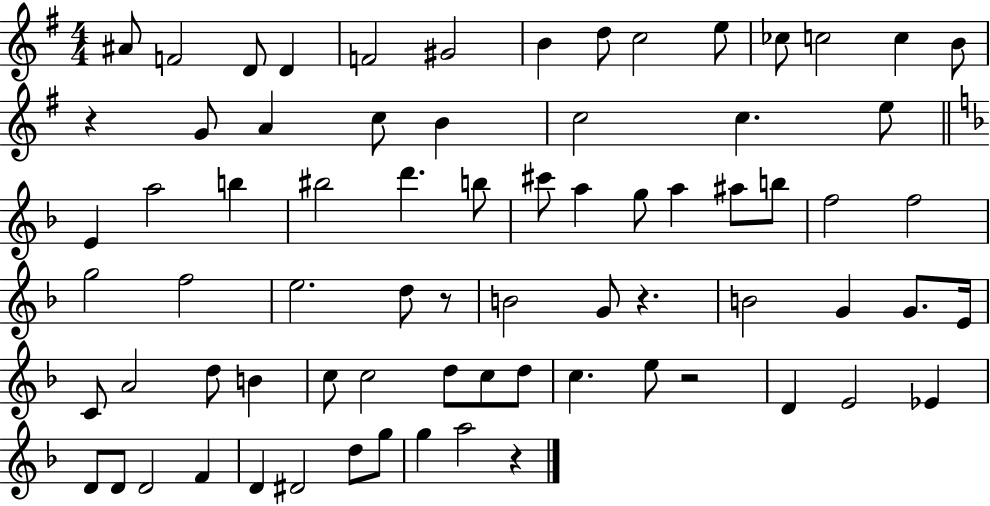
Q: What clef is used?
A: treble